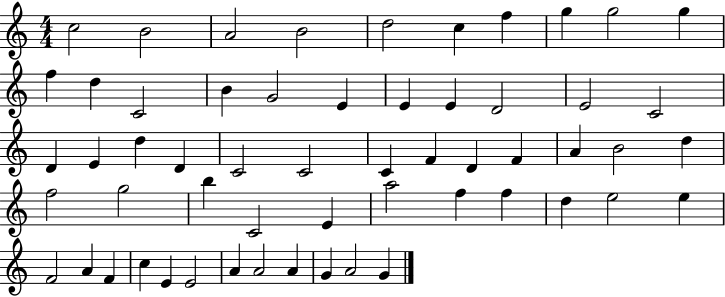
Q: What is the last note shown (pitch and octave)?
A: G4